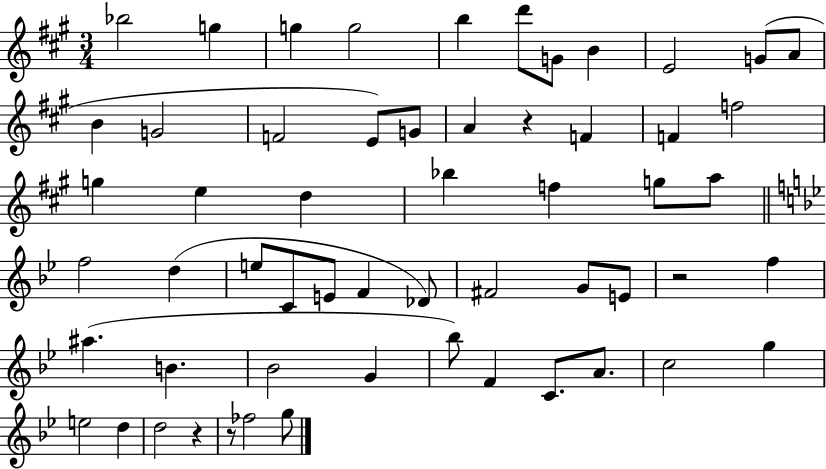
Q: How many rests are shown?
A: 4